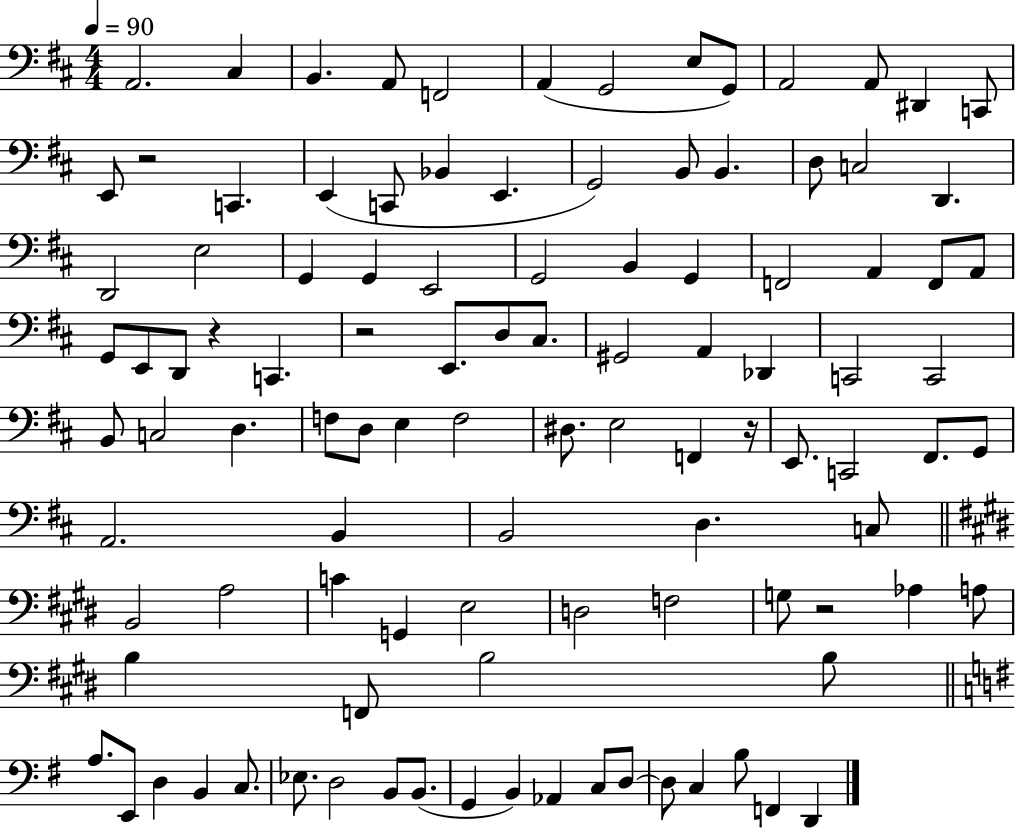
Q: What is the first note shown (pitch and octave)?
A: A2